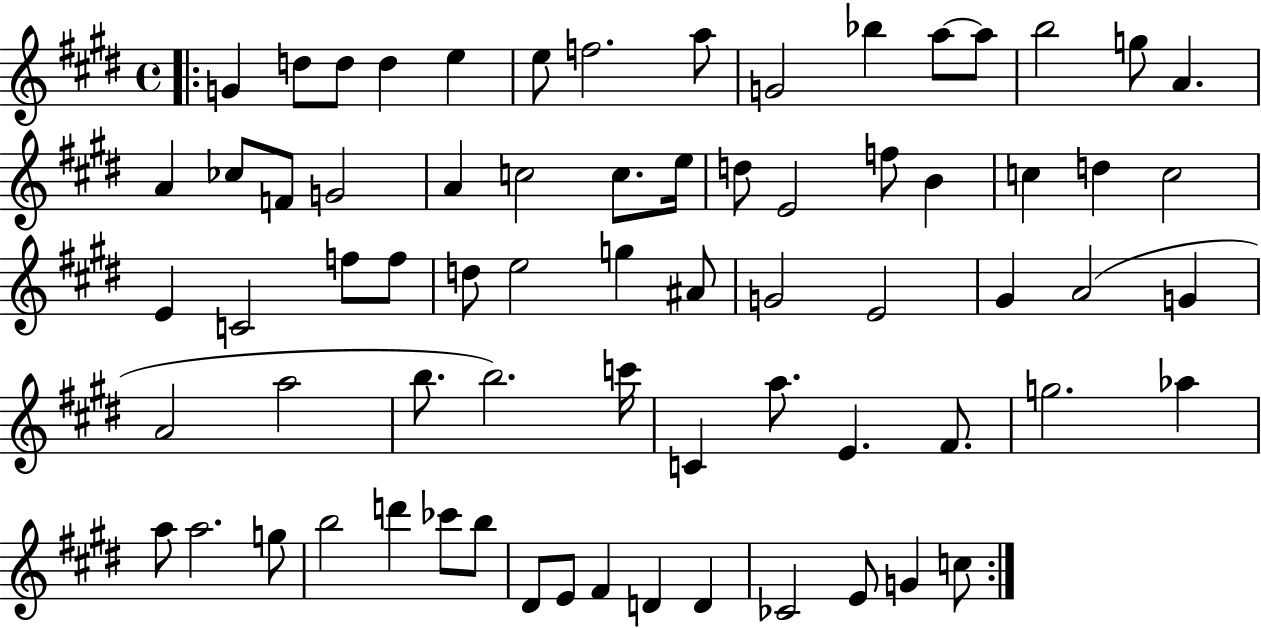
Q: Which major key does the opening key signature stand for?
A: E major